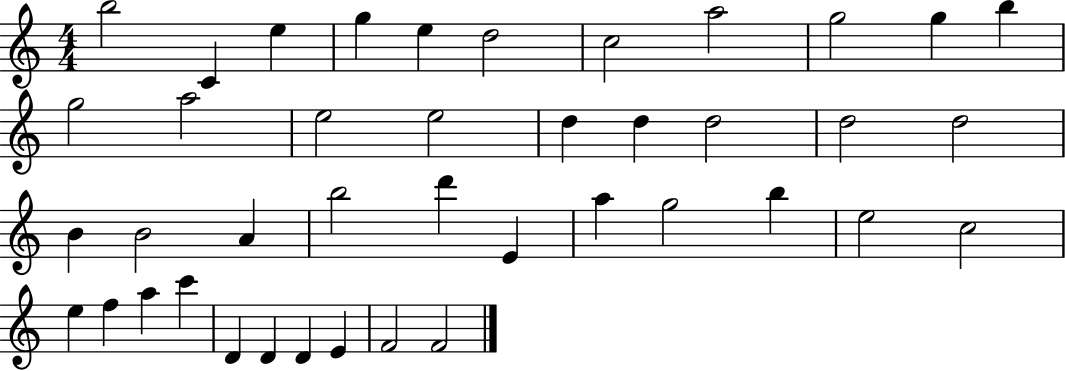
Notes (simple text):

B5/h C4/q E5/q G5/q E5/q D5/h C5/h A5/h G5/h G5/q B5/q G5/h A5/h E5/h E5/h D5/q D5/q D5/h D5/h D5/h B4/q B4/h A4/q B5/h D6/q E4/q A5/q G5/h B5/q E5/h C5/h E5/q F5/q A5/q C6/q D4/q D4/q D4/q E4/q F4/h F4/h